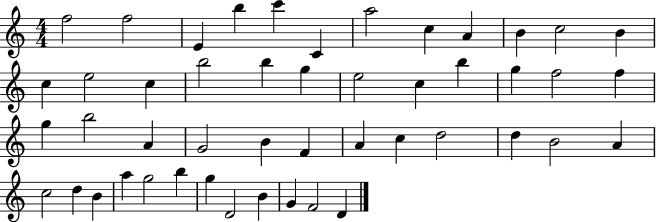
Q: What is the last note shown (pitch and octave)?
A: D4